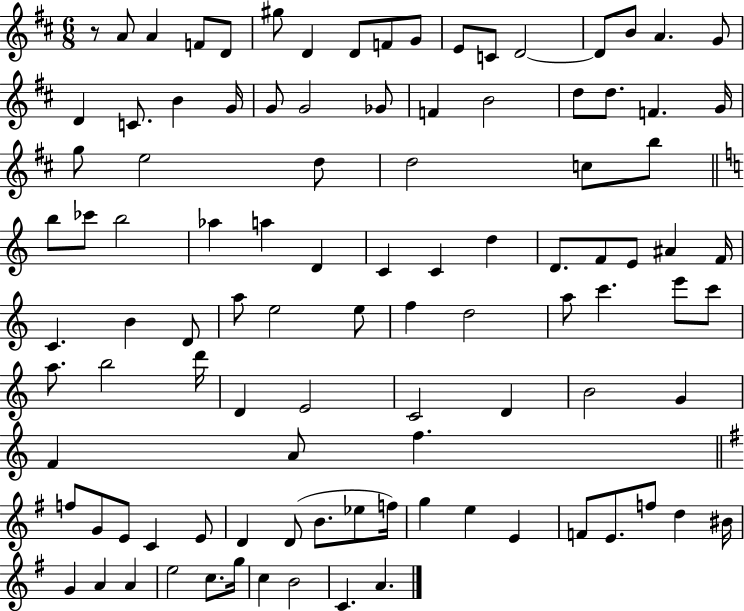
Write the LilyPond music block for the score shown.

{
  \clef treble
  \numericTimeSignature
  \time 6/8
  \key d \major
  r8 a'8 a'4 f'8 d'8 | gis''8 d'4 d'8 f'8 g'8 | e'8 c'8 d'2~ | d'8 b'8 a'4. g'8 | \break d'4 c'8. b'4 g'16 | g'8 g'2 ges'8 | f'4 b'2 | d''8 d''8. f'4. g'16 | \break g''8 e''2 d''8 | d''2 c''8 b''8 | \bar "||" \break \key c \major b''8 ces'''8 b''2 | aes''4 a''4 d'4 | c'4 c'4 d''4 | d'8. f'8 e'8 ais'4 f'16 | \break c'4. b'4 d'8 | a''8 e''2 e''8 | f''4 d''2 | a''8 c'''4. e'''8 c'''8 | \break a''8. b''2 d'''16 | d'4 e'2 | c'2 d'4 | b'2 g'4 | \break f'4 a'8 f''4. | \bar "||" \break \key e \minor f''8 g'8 e'8 c'4 e'8 | d'4 d'8( b'8. ees''8 f''16) | g''4 e''4 e'4 | f'8 e'8. f''8 d''4 bis'16 | \break g'4 a'4 a'4 | e''2 c''8. g''16 | c''4 b'2 | c'4. a'4. | \break \bar "|."
}